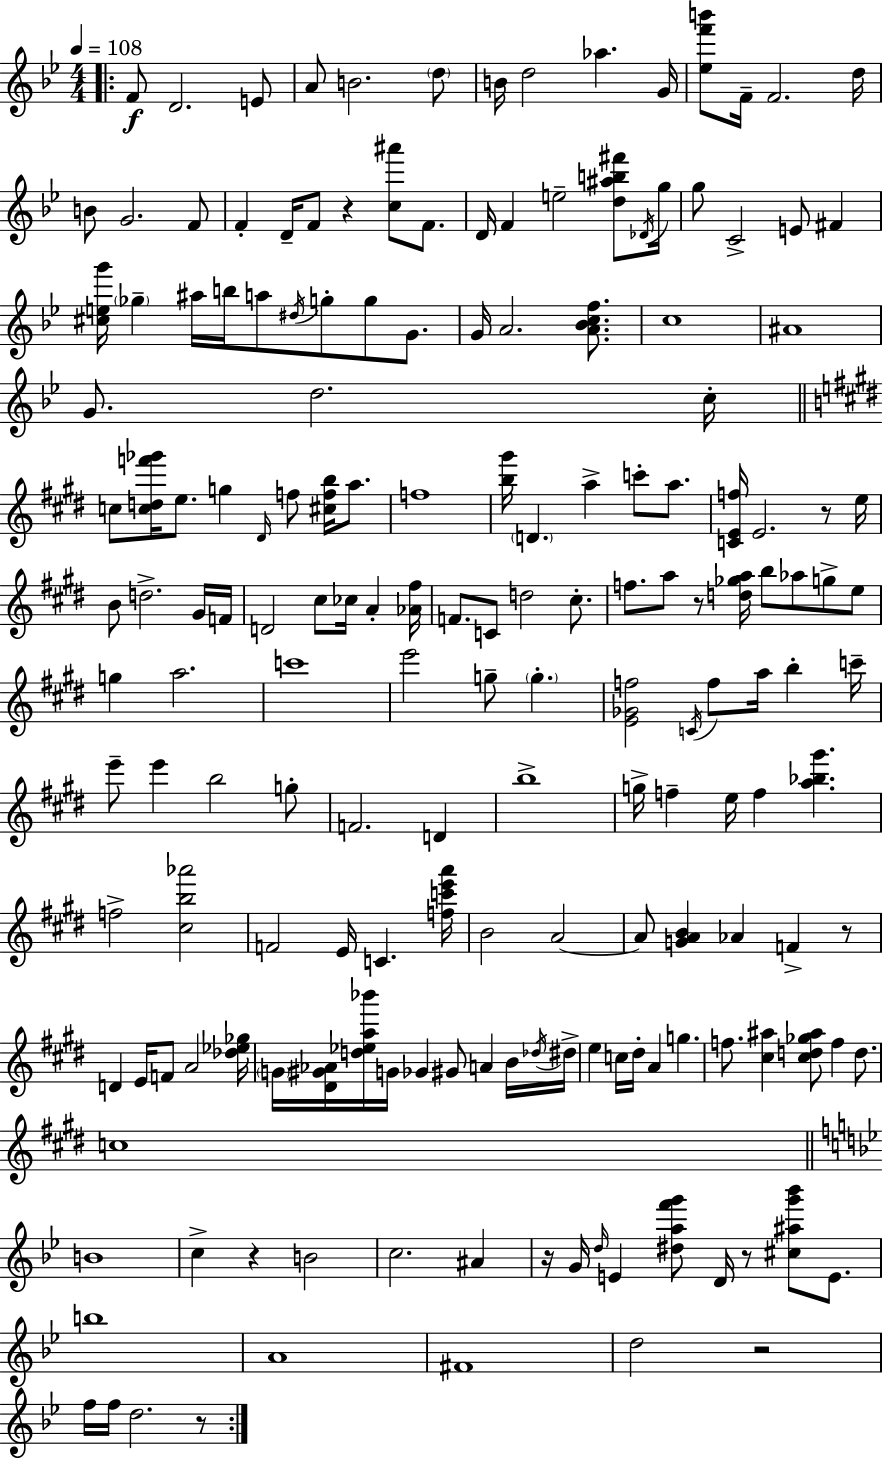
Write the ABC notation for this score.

X:1
T:
M:4/4
L:1/8
Q:1/4=108
K:Bb
|: !f!F D6 =E | A =B6 d | =B/2 d4 _a3 G/2 | [ef'=b'] !tenuto!F/2 F6 d/2 |
=B G6 F | .F2 !tenuto!D/2 F z2 [c^a'] F3/2 | D/2 F2 !tenuto!=e4 [d^a=b^f'] {/_D/2} g/2 | g !accent!C4 =E ^F2 |
[^c=eg']/2 !tenuto!_g2 ^a/2 =b/2 =a {/^d/2} .=g =g =G3/2 | G/2 A6 [ABcf]3/2 | c8 | ^A8 |
G3/2 d6 .c/2 ||
K:E
=c [=c=d=f'_g']/2 e3/2 =g2 {^D/2} =f [^c=fb]/2 a3/2 | =f8 | [bg']/2 =D3 !accent!a2 .=c' a3/2 | [=CE=f]/2 E6 z e/2 |
B !accent!=d6 G/2 =F/2 | =D4 c _c/2 .A2 [_Af]/2 | =F3/2 =C =d4 .^c3/2 | =f3/2 a z [=d_ga]/2 b _a !accent!=g e |
=g2 a6 | =c'8 | e'4 !tenuto!=g .=g3 | [E_G=f]4 {/=C/2} =f a/2 .b2 !tenuto!=c'/2 |
!tenuto!e' e'2 b4 .=g | =F6 =D2 | !accent!b8 | !accent!=g/2 !tenuto!=f2 e/2 =f2 [a_b^g']3 |
!accent!=f4 [cb_a']4 | =F4 E/2 =C3 [=f=c'e'a']/2 | B4 A4- | A [=GAB]2 _A2 !accent!=F2 z |
=D2 E/2 =F A4 [_d_e_g]/2 | =G/2 [D^G_A]/2 [=d_e=a_b']/2 =G/2 _G2 ^G =A2 =B/2 {/_d/2} !accent!^d/2 | e2 =c/2 .d/2 A2 =g3 | =f3/2 [c^a]2 [c=d_g^a] =f2 =d3/2 |
=c8 ||
K:Bb
=B8 | !accent!c2 z2 =B4 | c6 ^A2 | z/2 G/2 {d/2} =E2 [^daf'g'] =D/2 z [^c^ag'b'] =E3/2 |
=b8 | A8 | ^F8 | d4 z4 |
f/2 f/2 d6 z :|